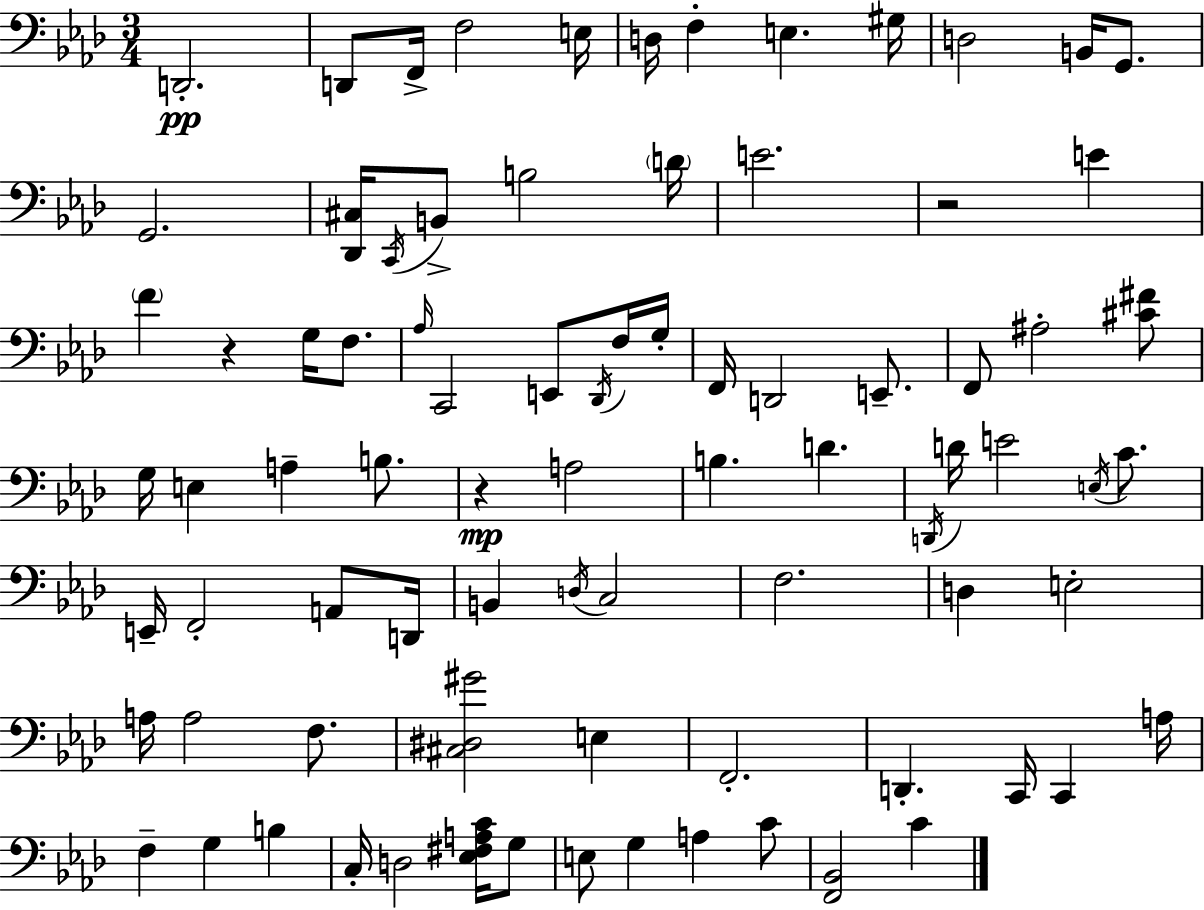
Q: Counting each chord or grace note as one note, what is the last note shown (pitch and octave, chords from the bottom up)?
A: C4